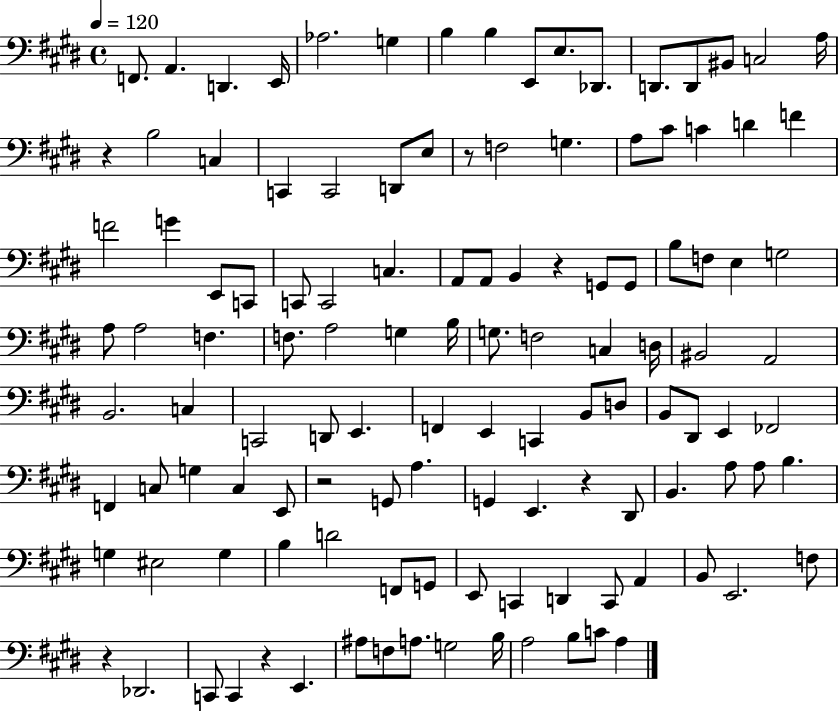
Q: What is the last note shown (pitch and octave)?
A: A3